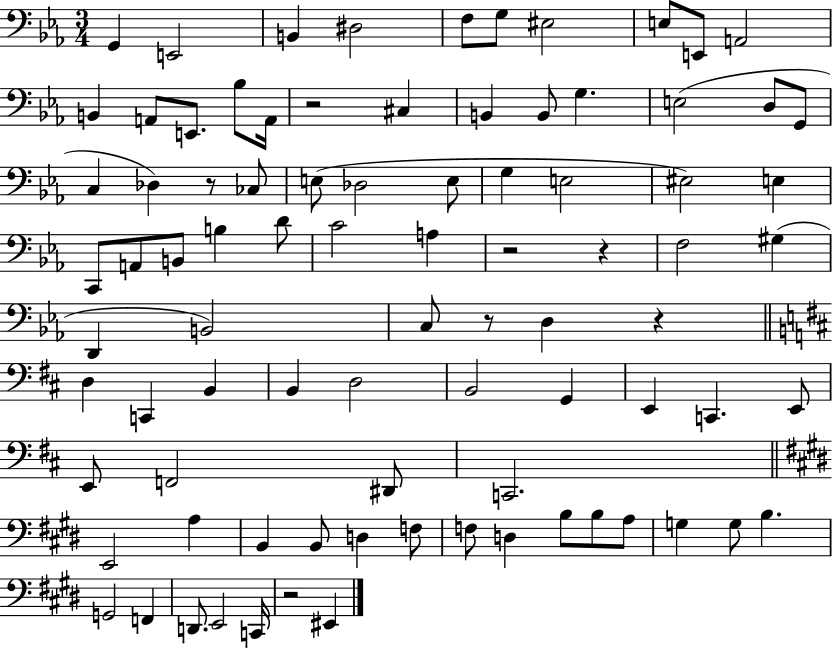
X:1
T:
M:3/4
L:1/8
K:Eb clef=bass
G,,2 =E,,4 | =B,,2 ^D,4 | F, G, ^E,4 | =E, =E,, =A,,4 |
=B,,2 =A,, =E,,3/2 _B, =A,,/2 | z4 ^C,2 | =B,,2 =B,, G,3 | (=E,4 D, G,, |
C,2 _D,2) z _C, | (=E, _D,4 =E, | G,2 =E,4 | ^E,4) =E,2 |
C,, =A,, =B,, =B,2 D | C4 =A,2 | z4 z2 | F,4 (^G,2 |
D,,2 =B,,4) | C, z D,2 z2 ||
K:Bm clef=bass
D,2 =C,,2 B,,2 | B,,2 D,4 | B,,4 G,,2 | E,,2 =C,,3 E,, |
E,, =F,,4 ^D,, | =C,,6 ||
K:E clef=bass
E,,4 A,2 | B,,2 B,, =D,2 =F, | =F, =D,2 B, B, A, | =G,2 =G, B,3 |
=G,,4 =F,,2 | =D,,3/2 E,,4 =C,,/2 | z4 ^E,,2 |]